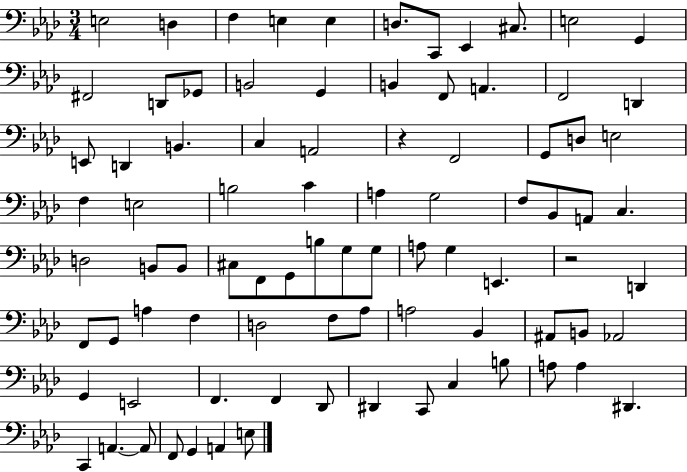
E3/h D3/q F3/q E3/q E3/q D3/e. C2/e Eb2/q C#3/e. E3/h G2/q F#2/h D2/e Gb2/e B2/h G2/q B2/q F2/e A2/q. F2/h D2/q E2/e D2/q B2/q. C3/q A2/h R/q F2/h G2/e D3/e E3/h F3/q E3/h B3/h C4/q A3/q G3/h F3/e Bb2/e A2/e C3/q. D3/h B2/e B2/e C#3/e F2/e G2/e B3/e G3/e G3/e A3/e G3/q E2/q. R/h D2/q F2/e G2/e A3/q F3/q D3/h F3/e Ab3/e A3/h Bb2/q A#2/e B2/e Ab2/h G2/q E2/h F2/q. F2/q Db2/e D#2/q C2/e C3/q B3/e A3/e A3/q D#2/q. C2/q A2/q. A2/e F2/e G2/q A2/q E3/e